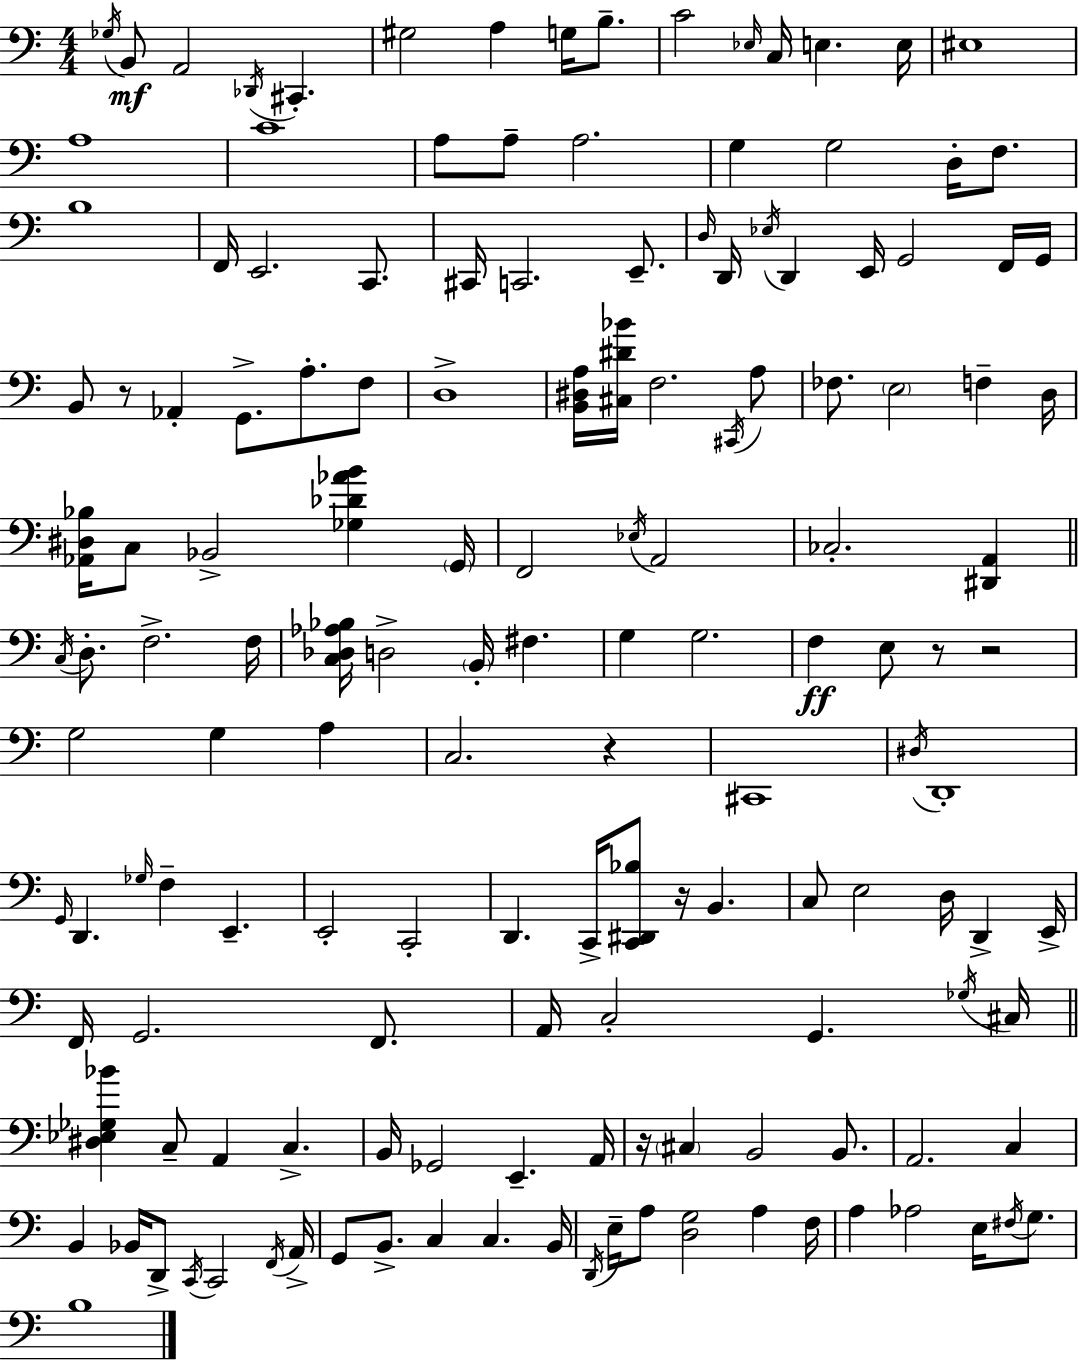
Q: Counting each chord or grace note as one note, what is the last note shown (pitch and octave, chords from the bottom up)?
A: B3